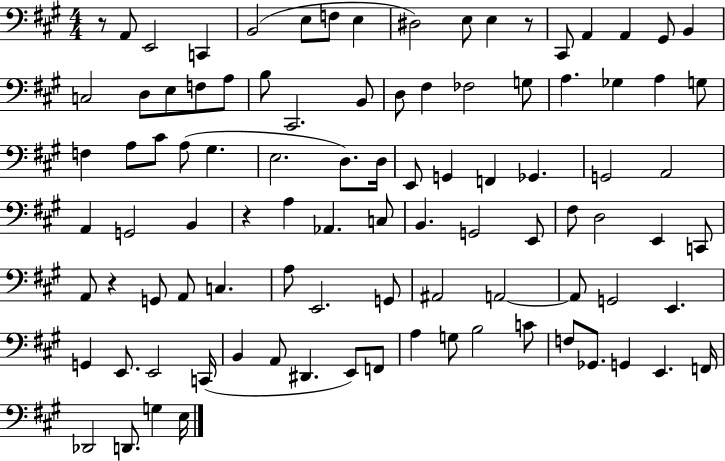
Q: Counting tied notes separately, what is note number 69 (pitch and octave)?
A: G2